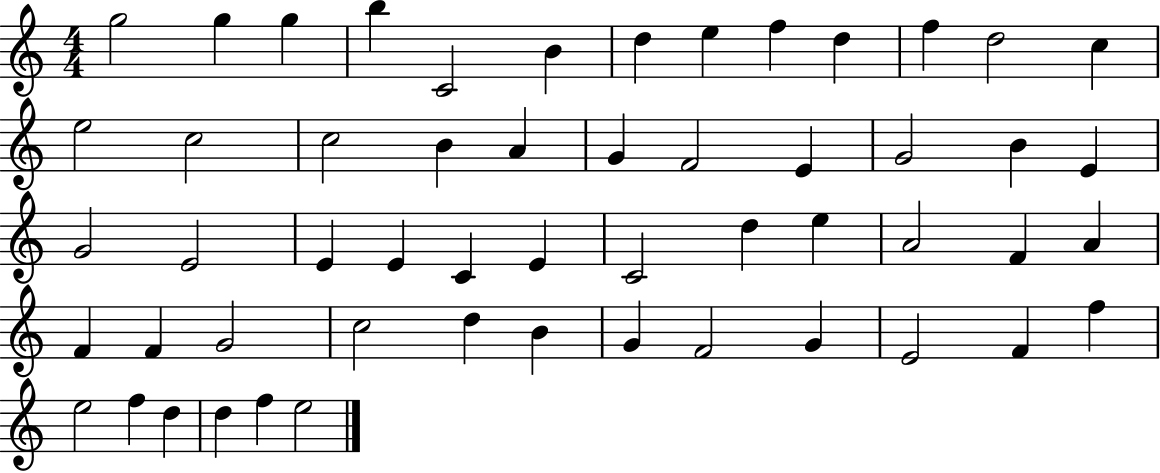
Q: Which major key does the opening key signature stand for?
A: C major